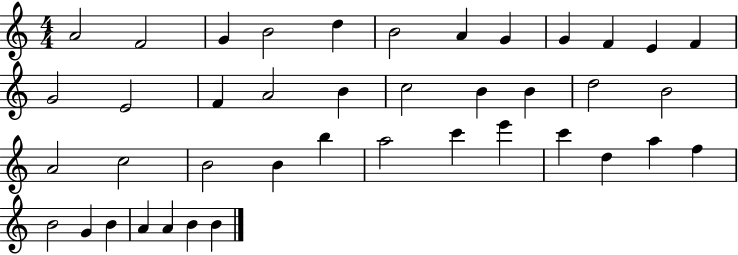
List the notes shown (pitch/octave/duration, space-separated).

A4/h F4/h G4/q B4/h D5/q B4/h A4/q G4/q G4/q F4/q E4/q F4/q G4/h E4/h F4/q A4/h B4/q C5/h B4/q B4/q D5/h B4/h A4/h C5/h B4/h B4/q B5/q A5/h C6/q E6/q C6/q D5/q A5/q F5/q B4/h G4/q B4/q A4/q A4/q B4/q B4/q